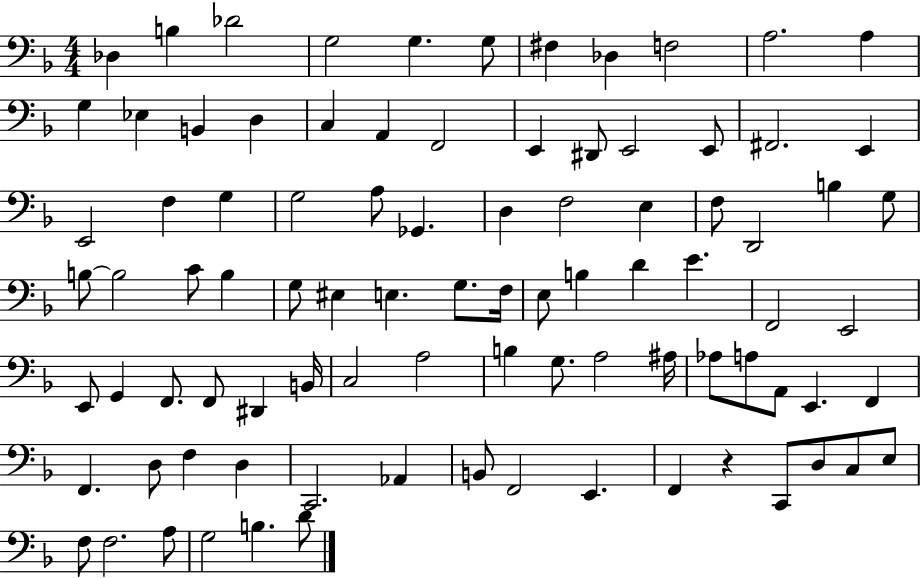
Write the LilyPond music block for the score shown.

{
  \clef bass
  \numericTimeSignature
  \time 4/4
  \key f \major
  des4 b4 des'2 | g2 g4. g8 | fis4 des4 f2 | a2. a4 | \break g4 ees4 b,4 d4 | c4 a,4 f,2 | e,4 dis,8 e,2 e,8 | fis,2. e,4 | \break e,2 f4 g4 | g2 a8 ges,4. | d4 f2 e4 | f8 d,2 b4 g8 | \break b8~ b2 c'8 b4 | g8 eis4 e4. g8. f16 | e8 b4 d'4 e'4. | f,2 e,2 | \break e,8 g,4 f,8. f,8 dis,4 b,16 | c2 a2 | b4 g8. a2 ais16 | aes8 a8 a,8 e,4. f,4 | \break f,4. d8 f4 d4 | c,2. aes,4 | b,8 f,2 e,4. | f,4 r4 c,8 d8 c8 e8 | \break f8 f2. a8 | g2 b4. d'8 | \bar "|."
}